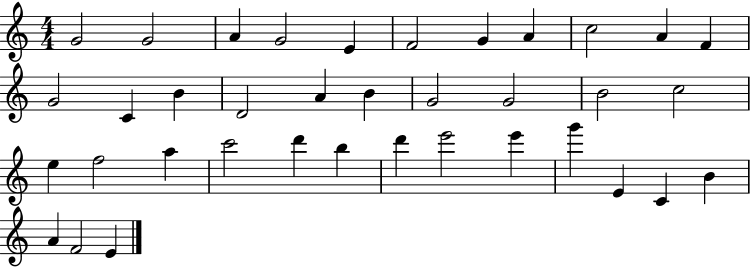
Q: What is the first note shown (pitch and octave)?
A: G4